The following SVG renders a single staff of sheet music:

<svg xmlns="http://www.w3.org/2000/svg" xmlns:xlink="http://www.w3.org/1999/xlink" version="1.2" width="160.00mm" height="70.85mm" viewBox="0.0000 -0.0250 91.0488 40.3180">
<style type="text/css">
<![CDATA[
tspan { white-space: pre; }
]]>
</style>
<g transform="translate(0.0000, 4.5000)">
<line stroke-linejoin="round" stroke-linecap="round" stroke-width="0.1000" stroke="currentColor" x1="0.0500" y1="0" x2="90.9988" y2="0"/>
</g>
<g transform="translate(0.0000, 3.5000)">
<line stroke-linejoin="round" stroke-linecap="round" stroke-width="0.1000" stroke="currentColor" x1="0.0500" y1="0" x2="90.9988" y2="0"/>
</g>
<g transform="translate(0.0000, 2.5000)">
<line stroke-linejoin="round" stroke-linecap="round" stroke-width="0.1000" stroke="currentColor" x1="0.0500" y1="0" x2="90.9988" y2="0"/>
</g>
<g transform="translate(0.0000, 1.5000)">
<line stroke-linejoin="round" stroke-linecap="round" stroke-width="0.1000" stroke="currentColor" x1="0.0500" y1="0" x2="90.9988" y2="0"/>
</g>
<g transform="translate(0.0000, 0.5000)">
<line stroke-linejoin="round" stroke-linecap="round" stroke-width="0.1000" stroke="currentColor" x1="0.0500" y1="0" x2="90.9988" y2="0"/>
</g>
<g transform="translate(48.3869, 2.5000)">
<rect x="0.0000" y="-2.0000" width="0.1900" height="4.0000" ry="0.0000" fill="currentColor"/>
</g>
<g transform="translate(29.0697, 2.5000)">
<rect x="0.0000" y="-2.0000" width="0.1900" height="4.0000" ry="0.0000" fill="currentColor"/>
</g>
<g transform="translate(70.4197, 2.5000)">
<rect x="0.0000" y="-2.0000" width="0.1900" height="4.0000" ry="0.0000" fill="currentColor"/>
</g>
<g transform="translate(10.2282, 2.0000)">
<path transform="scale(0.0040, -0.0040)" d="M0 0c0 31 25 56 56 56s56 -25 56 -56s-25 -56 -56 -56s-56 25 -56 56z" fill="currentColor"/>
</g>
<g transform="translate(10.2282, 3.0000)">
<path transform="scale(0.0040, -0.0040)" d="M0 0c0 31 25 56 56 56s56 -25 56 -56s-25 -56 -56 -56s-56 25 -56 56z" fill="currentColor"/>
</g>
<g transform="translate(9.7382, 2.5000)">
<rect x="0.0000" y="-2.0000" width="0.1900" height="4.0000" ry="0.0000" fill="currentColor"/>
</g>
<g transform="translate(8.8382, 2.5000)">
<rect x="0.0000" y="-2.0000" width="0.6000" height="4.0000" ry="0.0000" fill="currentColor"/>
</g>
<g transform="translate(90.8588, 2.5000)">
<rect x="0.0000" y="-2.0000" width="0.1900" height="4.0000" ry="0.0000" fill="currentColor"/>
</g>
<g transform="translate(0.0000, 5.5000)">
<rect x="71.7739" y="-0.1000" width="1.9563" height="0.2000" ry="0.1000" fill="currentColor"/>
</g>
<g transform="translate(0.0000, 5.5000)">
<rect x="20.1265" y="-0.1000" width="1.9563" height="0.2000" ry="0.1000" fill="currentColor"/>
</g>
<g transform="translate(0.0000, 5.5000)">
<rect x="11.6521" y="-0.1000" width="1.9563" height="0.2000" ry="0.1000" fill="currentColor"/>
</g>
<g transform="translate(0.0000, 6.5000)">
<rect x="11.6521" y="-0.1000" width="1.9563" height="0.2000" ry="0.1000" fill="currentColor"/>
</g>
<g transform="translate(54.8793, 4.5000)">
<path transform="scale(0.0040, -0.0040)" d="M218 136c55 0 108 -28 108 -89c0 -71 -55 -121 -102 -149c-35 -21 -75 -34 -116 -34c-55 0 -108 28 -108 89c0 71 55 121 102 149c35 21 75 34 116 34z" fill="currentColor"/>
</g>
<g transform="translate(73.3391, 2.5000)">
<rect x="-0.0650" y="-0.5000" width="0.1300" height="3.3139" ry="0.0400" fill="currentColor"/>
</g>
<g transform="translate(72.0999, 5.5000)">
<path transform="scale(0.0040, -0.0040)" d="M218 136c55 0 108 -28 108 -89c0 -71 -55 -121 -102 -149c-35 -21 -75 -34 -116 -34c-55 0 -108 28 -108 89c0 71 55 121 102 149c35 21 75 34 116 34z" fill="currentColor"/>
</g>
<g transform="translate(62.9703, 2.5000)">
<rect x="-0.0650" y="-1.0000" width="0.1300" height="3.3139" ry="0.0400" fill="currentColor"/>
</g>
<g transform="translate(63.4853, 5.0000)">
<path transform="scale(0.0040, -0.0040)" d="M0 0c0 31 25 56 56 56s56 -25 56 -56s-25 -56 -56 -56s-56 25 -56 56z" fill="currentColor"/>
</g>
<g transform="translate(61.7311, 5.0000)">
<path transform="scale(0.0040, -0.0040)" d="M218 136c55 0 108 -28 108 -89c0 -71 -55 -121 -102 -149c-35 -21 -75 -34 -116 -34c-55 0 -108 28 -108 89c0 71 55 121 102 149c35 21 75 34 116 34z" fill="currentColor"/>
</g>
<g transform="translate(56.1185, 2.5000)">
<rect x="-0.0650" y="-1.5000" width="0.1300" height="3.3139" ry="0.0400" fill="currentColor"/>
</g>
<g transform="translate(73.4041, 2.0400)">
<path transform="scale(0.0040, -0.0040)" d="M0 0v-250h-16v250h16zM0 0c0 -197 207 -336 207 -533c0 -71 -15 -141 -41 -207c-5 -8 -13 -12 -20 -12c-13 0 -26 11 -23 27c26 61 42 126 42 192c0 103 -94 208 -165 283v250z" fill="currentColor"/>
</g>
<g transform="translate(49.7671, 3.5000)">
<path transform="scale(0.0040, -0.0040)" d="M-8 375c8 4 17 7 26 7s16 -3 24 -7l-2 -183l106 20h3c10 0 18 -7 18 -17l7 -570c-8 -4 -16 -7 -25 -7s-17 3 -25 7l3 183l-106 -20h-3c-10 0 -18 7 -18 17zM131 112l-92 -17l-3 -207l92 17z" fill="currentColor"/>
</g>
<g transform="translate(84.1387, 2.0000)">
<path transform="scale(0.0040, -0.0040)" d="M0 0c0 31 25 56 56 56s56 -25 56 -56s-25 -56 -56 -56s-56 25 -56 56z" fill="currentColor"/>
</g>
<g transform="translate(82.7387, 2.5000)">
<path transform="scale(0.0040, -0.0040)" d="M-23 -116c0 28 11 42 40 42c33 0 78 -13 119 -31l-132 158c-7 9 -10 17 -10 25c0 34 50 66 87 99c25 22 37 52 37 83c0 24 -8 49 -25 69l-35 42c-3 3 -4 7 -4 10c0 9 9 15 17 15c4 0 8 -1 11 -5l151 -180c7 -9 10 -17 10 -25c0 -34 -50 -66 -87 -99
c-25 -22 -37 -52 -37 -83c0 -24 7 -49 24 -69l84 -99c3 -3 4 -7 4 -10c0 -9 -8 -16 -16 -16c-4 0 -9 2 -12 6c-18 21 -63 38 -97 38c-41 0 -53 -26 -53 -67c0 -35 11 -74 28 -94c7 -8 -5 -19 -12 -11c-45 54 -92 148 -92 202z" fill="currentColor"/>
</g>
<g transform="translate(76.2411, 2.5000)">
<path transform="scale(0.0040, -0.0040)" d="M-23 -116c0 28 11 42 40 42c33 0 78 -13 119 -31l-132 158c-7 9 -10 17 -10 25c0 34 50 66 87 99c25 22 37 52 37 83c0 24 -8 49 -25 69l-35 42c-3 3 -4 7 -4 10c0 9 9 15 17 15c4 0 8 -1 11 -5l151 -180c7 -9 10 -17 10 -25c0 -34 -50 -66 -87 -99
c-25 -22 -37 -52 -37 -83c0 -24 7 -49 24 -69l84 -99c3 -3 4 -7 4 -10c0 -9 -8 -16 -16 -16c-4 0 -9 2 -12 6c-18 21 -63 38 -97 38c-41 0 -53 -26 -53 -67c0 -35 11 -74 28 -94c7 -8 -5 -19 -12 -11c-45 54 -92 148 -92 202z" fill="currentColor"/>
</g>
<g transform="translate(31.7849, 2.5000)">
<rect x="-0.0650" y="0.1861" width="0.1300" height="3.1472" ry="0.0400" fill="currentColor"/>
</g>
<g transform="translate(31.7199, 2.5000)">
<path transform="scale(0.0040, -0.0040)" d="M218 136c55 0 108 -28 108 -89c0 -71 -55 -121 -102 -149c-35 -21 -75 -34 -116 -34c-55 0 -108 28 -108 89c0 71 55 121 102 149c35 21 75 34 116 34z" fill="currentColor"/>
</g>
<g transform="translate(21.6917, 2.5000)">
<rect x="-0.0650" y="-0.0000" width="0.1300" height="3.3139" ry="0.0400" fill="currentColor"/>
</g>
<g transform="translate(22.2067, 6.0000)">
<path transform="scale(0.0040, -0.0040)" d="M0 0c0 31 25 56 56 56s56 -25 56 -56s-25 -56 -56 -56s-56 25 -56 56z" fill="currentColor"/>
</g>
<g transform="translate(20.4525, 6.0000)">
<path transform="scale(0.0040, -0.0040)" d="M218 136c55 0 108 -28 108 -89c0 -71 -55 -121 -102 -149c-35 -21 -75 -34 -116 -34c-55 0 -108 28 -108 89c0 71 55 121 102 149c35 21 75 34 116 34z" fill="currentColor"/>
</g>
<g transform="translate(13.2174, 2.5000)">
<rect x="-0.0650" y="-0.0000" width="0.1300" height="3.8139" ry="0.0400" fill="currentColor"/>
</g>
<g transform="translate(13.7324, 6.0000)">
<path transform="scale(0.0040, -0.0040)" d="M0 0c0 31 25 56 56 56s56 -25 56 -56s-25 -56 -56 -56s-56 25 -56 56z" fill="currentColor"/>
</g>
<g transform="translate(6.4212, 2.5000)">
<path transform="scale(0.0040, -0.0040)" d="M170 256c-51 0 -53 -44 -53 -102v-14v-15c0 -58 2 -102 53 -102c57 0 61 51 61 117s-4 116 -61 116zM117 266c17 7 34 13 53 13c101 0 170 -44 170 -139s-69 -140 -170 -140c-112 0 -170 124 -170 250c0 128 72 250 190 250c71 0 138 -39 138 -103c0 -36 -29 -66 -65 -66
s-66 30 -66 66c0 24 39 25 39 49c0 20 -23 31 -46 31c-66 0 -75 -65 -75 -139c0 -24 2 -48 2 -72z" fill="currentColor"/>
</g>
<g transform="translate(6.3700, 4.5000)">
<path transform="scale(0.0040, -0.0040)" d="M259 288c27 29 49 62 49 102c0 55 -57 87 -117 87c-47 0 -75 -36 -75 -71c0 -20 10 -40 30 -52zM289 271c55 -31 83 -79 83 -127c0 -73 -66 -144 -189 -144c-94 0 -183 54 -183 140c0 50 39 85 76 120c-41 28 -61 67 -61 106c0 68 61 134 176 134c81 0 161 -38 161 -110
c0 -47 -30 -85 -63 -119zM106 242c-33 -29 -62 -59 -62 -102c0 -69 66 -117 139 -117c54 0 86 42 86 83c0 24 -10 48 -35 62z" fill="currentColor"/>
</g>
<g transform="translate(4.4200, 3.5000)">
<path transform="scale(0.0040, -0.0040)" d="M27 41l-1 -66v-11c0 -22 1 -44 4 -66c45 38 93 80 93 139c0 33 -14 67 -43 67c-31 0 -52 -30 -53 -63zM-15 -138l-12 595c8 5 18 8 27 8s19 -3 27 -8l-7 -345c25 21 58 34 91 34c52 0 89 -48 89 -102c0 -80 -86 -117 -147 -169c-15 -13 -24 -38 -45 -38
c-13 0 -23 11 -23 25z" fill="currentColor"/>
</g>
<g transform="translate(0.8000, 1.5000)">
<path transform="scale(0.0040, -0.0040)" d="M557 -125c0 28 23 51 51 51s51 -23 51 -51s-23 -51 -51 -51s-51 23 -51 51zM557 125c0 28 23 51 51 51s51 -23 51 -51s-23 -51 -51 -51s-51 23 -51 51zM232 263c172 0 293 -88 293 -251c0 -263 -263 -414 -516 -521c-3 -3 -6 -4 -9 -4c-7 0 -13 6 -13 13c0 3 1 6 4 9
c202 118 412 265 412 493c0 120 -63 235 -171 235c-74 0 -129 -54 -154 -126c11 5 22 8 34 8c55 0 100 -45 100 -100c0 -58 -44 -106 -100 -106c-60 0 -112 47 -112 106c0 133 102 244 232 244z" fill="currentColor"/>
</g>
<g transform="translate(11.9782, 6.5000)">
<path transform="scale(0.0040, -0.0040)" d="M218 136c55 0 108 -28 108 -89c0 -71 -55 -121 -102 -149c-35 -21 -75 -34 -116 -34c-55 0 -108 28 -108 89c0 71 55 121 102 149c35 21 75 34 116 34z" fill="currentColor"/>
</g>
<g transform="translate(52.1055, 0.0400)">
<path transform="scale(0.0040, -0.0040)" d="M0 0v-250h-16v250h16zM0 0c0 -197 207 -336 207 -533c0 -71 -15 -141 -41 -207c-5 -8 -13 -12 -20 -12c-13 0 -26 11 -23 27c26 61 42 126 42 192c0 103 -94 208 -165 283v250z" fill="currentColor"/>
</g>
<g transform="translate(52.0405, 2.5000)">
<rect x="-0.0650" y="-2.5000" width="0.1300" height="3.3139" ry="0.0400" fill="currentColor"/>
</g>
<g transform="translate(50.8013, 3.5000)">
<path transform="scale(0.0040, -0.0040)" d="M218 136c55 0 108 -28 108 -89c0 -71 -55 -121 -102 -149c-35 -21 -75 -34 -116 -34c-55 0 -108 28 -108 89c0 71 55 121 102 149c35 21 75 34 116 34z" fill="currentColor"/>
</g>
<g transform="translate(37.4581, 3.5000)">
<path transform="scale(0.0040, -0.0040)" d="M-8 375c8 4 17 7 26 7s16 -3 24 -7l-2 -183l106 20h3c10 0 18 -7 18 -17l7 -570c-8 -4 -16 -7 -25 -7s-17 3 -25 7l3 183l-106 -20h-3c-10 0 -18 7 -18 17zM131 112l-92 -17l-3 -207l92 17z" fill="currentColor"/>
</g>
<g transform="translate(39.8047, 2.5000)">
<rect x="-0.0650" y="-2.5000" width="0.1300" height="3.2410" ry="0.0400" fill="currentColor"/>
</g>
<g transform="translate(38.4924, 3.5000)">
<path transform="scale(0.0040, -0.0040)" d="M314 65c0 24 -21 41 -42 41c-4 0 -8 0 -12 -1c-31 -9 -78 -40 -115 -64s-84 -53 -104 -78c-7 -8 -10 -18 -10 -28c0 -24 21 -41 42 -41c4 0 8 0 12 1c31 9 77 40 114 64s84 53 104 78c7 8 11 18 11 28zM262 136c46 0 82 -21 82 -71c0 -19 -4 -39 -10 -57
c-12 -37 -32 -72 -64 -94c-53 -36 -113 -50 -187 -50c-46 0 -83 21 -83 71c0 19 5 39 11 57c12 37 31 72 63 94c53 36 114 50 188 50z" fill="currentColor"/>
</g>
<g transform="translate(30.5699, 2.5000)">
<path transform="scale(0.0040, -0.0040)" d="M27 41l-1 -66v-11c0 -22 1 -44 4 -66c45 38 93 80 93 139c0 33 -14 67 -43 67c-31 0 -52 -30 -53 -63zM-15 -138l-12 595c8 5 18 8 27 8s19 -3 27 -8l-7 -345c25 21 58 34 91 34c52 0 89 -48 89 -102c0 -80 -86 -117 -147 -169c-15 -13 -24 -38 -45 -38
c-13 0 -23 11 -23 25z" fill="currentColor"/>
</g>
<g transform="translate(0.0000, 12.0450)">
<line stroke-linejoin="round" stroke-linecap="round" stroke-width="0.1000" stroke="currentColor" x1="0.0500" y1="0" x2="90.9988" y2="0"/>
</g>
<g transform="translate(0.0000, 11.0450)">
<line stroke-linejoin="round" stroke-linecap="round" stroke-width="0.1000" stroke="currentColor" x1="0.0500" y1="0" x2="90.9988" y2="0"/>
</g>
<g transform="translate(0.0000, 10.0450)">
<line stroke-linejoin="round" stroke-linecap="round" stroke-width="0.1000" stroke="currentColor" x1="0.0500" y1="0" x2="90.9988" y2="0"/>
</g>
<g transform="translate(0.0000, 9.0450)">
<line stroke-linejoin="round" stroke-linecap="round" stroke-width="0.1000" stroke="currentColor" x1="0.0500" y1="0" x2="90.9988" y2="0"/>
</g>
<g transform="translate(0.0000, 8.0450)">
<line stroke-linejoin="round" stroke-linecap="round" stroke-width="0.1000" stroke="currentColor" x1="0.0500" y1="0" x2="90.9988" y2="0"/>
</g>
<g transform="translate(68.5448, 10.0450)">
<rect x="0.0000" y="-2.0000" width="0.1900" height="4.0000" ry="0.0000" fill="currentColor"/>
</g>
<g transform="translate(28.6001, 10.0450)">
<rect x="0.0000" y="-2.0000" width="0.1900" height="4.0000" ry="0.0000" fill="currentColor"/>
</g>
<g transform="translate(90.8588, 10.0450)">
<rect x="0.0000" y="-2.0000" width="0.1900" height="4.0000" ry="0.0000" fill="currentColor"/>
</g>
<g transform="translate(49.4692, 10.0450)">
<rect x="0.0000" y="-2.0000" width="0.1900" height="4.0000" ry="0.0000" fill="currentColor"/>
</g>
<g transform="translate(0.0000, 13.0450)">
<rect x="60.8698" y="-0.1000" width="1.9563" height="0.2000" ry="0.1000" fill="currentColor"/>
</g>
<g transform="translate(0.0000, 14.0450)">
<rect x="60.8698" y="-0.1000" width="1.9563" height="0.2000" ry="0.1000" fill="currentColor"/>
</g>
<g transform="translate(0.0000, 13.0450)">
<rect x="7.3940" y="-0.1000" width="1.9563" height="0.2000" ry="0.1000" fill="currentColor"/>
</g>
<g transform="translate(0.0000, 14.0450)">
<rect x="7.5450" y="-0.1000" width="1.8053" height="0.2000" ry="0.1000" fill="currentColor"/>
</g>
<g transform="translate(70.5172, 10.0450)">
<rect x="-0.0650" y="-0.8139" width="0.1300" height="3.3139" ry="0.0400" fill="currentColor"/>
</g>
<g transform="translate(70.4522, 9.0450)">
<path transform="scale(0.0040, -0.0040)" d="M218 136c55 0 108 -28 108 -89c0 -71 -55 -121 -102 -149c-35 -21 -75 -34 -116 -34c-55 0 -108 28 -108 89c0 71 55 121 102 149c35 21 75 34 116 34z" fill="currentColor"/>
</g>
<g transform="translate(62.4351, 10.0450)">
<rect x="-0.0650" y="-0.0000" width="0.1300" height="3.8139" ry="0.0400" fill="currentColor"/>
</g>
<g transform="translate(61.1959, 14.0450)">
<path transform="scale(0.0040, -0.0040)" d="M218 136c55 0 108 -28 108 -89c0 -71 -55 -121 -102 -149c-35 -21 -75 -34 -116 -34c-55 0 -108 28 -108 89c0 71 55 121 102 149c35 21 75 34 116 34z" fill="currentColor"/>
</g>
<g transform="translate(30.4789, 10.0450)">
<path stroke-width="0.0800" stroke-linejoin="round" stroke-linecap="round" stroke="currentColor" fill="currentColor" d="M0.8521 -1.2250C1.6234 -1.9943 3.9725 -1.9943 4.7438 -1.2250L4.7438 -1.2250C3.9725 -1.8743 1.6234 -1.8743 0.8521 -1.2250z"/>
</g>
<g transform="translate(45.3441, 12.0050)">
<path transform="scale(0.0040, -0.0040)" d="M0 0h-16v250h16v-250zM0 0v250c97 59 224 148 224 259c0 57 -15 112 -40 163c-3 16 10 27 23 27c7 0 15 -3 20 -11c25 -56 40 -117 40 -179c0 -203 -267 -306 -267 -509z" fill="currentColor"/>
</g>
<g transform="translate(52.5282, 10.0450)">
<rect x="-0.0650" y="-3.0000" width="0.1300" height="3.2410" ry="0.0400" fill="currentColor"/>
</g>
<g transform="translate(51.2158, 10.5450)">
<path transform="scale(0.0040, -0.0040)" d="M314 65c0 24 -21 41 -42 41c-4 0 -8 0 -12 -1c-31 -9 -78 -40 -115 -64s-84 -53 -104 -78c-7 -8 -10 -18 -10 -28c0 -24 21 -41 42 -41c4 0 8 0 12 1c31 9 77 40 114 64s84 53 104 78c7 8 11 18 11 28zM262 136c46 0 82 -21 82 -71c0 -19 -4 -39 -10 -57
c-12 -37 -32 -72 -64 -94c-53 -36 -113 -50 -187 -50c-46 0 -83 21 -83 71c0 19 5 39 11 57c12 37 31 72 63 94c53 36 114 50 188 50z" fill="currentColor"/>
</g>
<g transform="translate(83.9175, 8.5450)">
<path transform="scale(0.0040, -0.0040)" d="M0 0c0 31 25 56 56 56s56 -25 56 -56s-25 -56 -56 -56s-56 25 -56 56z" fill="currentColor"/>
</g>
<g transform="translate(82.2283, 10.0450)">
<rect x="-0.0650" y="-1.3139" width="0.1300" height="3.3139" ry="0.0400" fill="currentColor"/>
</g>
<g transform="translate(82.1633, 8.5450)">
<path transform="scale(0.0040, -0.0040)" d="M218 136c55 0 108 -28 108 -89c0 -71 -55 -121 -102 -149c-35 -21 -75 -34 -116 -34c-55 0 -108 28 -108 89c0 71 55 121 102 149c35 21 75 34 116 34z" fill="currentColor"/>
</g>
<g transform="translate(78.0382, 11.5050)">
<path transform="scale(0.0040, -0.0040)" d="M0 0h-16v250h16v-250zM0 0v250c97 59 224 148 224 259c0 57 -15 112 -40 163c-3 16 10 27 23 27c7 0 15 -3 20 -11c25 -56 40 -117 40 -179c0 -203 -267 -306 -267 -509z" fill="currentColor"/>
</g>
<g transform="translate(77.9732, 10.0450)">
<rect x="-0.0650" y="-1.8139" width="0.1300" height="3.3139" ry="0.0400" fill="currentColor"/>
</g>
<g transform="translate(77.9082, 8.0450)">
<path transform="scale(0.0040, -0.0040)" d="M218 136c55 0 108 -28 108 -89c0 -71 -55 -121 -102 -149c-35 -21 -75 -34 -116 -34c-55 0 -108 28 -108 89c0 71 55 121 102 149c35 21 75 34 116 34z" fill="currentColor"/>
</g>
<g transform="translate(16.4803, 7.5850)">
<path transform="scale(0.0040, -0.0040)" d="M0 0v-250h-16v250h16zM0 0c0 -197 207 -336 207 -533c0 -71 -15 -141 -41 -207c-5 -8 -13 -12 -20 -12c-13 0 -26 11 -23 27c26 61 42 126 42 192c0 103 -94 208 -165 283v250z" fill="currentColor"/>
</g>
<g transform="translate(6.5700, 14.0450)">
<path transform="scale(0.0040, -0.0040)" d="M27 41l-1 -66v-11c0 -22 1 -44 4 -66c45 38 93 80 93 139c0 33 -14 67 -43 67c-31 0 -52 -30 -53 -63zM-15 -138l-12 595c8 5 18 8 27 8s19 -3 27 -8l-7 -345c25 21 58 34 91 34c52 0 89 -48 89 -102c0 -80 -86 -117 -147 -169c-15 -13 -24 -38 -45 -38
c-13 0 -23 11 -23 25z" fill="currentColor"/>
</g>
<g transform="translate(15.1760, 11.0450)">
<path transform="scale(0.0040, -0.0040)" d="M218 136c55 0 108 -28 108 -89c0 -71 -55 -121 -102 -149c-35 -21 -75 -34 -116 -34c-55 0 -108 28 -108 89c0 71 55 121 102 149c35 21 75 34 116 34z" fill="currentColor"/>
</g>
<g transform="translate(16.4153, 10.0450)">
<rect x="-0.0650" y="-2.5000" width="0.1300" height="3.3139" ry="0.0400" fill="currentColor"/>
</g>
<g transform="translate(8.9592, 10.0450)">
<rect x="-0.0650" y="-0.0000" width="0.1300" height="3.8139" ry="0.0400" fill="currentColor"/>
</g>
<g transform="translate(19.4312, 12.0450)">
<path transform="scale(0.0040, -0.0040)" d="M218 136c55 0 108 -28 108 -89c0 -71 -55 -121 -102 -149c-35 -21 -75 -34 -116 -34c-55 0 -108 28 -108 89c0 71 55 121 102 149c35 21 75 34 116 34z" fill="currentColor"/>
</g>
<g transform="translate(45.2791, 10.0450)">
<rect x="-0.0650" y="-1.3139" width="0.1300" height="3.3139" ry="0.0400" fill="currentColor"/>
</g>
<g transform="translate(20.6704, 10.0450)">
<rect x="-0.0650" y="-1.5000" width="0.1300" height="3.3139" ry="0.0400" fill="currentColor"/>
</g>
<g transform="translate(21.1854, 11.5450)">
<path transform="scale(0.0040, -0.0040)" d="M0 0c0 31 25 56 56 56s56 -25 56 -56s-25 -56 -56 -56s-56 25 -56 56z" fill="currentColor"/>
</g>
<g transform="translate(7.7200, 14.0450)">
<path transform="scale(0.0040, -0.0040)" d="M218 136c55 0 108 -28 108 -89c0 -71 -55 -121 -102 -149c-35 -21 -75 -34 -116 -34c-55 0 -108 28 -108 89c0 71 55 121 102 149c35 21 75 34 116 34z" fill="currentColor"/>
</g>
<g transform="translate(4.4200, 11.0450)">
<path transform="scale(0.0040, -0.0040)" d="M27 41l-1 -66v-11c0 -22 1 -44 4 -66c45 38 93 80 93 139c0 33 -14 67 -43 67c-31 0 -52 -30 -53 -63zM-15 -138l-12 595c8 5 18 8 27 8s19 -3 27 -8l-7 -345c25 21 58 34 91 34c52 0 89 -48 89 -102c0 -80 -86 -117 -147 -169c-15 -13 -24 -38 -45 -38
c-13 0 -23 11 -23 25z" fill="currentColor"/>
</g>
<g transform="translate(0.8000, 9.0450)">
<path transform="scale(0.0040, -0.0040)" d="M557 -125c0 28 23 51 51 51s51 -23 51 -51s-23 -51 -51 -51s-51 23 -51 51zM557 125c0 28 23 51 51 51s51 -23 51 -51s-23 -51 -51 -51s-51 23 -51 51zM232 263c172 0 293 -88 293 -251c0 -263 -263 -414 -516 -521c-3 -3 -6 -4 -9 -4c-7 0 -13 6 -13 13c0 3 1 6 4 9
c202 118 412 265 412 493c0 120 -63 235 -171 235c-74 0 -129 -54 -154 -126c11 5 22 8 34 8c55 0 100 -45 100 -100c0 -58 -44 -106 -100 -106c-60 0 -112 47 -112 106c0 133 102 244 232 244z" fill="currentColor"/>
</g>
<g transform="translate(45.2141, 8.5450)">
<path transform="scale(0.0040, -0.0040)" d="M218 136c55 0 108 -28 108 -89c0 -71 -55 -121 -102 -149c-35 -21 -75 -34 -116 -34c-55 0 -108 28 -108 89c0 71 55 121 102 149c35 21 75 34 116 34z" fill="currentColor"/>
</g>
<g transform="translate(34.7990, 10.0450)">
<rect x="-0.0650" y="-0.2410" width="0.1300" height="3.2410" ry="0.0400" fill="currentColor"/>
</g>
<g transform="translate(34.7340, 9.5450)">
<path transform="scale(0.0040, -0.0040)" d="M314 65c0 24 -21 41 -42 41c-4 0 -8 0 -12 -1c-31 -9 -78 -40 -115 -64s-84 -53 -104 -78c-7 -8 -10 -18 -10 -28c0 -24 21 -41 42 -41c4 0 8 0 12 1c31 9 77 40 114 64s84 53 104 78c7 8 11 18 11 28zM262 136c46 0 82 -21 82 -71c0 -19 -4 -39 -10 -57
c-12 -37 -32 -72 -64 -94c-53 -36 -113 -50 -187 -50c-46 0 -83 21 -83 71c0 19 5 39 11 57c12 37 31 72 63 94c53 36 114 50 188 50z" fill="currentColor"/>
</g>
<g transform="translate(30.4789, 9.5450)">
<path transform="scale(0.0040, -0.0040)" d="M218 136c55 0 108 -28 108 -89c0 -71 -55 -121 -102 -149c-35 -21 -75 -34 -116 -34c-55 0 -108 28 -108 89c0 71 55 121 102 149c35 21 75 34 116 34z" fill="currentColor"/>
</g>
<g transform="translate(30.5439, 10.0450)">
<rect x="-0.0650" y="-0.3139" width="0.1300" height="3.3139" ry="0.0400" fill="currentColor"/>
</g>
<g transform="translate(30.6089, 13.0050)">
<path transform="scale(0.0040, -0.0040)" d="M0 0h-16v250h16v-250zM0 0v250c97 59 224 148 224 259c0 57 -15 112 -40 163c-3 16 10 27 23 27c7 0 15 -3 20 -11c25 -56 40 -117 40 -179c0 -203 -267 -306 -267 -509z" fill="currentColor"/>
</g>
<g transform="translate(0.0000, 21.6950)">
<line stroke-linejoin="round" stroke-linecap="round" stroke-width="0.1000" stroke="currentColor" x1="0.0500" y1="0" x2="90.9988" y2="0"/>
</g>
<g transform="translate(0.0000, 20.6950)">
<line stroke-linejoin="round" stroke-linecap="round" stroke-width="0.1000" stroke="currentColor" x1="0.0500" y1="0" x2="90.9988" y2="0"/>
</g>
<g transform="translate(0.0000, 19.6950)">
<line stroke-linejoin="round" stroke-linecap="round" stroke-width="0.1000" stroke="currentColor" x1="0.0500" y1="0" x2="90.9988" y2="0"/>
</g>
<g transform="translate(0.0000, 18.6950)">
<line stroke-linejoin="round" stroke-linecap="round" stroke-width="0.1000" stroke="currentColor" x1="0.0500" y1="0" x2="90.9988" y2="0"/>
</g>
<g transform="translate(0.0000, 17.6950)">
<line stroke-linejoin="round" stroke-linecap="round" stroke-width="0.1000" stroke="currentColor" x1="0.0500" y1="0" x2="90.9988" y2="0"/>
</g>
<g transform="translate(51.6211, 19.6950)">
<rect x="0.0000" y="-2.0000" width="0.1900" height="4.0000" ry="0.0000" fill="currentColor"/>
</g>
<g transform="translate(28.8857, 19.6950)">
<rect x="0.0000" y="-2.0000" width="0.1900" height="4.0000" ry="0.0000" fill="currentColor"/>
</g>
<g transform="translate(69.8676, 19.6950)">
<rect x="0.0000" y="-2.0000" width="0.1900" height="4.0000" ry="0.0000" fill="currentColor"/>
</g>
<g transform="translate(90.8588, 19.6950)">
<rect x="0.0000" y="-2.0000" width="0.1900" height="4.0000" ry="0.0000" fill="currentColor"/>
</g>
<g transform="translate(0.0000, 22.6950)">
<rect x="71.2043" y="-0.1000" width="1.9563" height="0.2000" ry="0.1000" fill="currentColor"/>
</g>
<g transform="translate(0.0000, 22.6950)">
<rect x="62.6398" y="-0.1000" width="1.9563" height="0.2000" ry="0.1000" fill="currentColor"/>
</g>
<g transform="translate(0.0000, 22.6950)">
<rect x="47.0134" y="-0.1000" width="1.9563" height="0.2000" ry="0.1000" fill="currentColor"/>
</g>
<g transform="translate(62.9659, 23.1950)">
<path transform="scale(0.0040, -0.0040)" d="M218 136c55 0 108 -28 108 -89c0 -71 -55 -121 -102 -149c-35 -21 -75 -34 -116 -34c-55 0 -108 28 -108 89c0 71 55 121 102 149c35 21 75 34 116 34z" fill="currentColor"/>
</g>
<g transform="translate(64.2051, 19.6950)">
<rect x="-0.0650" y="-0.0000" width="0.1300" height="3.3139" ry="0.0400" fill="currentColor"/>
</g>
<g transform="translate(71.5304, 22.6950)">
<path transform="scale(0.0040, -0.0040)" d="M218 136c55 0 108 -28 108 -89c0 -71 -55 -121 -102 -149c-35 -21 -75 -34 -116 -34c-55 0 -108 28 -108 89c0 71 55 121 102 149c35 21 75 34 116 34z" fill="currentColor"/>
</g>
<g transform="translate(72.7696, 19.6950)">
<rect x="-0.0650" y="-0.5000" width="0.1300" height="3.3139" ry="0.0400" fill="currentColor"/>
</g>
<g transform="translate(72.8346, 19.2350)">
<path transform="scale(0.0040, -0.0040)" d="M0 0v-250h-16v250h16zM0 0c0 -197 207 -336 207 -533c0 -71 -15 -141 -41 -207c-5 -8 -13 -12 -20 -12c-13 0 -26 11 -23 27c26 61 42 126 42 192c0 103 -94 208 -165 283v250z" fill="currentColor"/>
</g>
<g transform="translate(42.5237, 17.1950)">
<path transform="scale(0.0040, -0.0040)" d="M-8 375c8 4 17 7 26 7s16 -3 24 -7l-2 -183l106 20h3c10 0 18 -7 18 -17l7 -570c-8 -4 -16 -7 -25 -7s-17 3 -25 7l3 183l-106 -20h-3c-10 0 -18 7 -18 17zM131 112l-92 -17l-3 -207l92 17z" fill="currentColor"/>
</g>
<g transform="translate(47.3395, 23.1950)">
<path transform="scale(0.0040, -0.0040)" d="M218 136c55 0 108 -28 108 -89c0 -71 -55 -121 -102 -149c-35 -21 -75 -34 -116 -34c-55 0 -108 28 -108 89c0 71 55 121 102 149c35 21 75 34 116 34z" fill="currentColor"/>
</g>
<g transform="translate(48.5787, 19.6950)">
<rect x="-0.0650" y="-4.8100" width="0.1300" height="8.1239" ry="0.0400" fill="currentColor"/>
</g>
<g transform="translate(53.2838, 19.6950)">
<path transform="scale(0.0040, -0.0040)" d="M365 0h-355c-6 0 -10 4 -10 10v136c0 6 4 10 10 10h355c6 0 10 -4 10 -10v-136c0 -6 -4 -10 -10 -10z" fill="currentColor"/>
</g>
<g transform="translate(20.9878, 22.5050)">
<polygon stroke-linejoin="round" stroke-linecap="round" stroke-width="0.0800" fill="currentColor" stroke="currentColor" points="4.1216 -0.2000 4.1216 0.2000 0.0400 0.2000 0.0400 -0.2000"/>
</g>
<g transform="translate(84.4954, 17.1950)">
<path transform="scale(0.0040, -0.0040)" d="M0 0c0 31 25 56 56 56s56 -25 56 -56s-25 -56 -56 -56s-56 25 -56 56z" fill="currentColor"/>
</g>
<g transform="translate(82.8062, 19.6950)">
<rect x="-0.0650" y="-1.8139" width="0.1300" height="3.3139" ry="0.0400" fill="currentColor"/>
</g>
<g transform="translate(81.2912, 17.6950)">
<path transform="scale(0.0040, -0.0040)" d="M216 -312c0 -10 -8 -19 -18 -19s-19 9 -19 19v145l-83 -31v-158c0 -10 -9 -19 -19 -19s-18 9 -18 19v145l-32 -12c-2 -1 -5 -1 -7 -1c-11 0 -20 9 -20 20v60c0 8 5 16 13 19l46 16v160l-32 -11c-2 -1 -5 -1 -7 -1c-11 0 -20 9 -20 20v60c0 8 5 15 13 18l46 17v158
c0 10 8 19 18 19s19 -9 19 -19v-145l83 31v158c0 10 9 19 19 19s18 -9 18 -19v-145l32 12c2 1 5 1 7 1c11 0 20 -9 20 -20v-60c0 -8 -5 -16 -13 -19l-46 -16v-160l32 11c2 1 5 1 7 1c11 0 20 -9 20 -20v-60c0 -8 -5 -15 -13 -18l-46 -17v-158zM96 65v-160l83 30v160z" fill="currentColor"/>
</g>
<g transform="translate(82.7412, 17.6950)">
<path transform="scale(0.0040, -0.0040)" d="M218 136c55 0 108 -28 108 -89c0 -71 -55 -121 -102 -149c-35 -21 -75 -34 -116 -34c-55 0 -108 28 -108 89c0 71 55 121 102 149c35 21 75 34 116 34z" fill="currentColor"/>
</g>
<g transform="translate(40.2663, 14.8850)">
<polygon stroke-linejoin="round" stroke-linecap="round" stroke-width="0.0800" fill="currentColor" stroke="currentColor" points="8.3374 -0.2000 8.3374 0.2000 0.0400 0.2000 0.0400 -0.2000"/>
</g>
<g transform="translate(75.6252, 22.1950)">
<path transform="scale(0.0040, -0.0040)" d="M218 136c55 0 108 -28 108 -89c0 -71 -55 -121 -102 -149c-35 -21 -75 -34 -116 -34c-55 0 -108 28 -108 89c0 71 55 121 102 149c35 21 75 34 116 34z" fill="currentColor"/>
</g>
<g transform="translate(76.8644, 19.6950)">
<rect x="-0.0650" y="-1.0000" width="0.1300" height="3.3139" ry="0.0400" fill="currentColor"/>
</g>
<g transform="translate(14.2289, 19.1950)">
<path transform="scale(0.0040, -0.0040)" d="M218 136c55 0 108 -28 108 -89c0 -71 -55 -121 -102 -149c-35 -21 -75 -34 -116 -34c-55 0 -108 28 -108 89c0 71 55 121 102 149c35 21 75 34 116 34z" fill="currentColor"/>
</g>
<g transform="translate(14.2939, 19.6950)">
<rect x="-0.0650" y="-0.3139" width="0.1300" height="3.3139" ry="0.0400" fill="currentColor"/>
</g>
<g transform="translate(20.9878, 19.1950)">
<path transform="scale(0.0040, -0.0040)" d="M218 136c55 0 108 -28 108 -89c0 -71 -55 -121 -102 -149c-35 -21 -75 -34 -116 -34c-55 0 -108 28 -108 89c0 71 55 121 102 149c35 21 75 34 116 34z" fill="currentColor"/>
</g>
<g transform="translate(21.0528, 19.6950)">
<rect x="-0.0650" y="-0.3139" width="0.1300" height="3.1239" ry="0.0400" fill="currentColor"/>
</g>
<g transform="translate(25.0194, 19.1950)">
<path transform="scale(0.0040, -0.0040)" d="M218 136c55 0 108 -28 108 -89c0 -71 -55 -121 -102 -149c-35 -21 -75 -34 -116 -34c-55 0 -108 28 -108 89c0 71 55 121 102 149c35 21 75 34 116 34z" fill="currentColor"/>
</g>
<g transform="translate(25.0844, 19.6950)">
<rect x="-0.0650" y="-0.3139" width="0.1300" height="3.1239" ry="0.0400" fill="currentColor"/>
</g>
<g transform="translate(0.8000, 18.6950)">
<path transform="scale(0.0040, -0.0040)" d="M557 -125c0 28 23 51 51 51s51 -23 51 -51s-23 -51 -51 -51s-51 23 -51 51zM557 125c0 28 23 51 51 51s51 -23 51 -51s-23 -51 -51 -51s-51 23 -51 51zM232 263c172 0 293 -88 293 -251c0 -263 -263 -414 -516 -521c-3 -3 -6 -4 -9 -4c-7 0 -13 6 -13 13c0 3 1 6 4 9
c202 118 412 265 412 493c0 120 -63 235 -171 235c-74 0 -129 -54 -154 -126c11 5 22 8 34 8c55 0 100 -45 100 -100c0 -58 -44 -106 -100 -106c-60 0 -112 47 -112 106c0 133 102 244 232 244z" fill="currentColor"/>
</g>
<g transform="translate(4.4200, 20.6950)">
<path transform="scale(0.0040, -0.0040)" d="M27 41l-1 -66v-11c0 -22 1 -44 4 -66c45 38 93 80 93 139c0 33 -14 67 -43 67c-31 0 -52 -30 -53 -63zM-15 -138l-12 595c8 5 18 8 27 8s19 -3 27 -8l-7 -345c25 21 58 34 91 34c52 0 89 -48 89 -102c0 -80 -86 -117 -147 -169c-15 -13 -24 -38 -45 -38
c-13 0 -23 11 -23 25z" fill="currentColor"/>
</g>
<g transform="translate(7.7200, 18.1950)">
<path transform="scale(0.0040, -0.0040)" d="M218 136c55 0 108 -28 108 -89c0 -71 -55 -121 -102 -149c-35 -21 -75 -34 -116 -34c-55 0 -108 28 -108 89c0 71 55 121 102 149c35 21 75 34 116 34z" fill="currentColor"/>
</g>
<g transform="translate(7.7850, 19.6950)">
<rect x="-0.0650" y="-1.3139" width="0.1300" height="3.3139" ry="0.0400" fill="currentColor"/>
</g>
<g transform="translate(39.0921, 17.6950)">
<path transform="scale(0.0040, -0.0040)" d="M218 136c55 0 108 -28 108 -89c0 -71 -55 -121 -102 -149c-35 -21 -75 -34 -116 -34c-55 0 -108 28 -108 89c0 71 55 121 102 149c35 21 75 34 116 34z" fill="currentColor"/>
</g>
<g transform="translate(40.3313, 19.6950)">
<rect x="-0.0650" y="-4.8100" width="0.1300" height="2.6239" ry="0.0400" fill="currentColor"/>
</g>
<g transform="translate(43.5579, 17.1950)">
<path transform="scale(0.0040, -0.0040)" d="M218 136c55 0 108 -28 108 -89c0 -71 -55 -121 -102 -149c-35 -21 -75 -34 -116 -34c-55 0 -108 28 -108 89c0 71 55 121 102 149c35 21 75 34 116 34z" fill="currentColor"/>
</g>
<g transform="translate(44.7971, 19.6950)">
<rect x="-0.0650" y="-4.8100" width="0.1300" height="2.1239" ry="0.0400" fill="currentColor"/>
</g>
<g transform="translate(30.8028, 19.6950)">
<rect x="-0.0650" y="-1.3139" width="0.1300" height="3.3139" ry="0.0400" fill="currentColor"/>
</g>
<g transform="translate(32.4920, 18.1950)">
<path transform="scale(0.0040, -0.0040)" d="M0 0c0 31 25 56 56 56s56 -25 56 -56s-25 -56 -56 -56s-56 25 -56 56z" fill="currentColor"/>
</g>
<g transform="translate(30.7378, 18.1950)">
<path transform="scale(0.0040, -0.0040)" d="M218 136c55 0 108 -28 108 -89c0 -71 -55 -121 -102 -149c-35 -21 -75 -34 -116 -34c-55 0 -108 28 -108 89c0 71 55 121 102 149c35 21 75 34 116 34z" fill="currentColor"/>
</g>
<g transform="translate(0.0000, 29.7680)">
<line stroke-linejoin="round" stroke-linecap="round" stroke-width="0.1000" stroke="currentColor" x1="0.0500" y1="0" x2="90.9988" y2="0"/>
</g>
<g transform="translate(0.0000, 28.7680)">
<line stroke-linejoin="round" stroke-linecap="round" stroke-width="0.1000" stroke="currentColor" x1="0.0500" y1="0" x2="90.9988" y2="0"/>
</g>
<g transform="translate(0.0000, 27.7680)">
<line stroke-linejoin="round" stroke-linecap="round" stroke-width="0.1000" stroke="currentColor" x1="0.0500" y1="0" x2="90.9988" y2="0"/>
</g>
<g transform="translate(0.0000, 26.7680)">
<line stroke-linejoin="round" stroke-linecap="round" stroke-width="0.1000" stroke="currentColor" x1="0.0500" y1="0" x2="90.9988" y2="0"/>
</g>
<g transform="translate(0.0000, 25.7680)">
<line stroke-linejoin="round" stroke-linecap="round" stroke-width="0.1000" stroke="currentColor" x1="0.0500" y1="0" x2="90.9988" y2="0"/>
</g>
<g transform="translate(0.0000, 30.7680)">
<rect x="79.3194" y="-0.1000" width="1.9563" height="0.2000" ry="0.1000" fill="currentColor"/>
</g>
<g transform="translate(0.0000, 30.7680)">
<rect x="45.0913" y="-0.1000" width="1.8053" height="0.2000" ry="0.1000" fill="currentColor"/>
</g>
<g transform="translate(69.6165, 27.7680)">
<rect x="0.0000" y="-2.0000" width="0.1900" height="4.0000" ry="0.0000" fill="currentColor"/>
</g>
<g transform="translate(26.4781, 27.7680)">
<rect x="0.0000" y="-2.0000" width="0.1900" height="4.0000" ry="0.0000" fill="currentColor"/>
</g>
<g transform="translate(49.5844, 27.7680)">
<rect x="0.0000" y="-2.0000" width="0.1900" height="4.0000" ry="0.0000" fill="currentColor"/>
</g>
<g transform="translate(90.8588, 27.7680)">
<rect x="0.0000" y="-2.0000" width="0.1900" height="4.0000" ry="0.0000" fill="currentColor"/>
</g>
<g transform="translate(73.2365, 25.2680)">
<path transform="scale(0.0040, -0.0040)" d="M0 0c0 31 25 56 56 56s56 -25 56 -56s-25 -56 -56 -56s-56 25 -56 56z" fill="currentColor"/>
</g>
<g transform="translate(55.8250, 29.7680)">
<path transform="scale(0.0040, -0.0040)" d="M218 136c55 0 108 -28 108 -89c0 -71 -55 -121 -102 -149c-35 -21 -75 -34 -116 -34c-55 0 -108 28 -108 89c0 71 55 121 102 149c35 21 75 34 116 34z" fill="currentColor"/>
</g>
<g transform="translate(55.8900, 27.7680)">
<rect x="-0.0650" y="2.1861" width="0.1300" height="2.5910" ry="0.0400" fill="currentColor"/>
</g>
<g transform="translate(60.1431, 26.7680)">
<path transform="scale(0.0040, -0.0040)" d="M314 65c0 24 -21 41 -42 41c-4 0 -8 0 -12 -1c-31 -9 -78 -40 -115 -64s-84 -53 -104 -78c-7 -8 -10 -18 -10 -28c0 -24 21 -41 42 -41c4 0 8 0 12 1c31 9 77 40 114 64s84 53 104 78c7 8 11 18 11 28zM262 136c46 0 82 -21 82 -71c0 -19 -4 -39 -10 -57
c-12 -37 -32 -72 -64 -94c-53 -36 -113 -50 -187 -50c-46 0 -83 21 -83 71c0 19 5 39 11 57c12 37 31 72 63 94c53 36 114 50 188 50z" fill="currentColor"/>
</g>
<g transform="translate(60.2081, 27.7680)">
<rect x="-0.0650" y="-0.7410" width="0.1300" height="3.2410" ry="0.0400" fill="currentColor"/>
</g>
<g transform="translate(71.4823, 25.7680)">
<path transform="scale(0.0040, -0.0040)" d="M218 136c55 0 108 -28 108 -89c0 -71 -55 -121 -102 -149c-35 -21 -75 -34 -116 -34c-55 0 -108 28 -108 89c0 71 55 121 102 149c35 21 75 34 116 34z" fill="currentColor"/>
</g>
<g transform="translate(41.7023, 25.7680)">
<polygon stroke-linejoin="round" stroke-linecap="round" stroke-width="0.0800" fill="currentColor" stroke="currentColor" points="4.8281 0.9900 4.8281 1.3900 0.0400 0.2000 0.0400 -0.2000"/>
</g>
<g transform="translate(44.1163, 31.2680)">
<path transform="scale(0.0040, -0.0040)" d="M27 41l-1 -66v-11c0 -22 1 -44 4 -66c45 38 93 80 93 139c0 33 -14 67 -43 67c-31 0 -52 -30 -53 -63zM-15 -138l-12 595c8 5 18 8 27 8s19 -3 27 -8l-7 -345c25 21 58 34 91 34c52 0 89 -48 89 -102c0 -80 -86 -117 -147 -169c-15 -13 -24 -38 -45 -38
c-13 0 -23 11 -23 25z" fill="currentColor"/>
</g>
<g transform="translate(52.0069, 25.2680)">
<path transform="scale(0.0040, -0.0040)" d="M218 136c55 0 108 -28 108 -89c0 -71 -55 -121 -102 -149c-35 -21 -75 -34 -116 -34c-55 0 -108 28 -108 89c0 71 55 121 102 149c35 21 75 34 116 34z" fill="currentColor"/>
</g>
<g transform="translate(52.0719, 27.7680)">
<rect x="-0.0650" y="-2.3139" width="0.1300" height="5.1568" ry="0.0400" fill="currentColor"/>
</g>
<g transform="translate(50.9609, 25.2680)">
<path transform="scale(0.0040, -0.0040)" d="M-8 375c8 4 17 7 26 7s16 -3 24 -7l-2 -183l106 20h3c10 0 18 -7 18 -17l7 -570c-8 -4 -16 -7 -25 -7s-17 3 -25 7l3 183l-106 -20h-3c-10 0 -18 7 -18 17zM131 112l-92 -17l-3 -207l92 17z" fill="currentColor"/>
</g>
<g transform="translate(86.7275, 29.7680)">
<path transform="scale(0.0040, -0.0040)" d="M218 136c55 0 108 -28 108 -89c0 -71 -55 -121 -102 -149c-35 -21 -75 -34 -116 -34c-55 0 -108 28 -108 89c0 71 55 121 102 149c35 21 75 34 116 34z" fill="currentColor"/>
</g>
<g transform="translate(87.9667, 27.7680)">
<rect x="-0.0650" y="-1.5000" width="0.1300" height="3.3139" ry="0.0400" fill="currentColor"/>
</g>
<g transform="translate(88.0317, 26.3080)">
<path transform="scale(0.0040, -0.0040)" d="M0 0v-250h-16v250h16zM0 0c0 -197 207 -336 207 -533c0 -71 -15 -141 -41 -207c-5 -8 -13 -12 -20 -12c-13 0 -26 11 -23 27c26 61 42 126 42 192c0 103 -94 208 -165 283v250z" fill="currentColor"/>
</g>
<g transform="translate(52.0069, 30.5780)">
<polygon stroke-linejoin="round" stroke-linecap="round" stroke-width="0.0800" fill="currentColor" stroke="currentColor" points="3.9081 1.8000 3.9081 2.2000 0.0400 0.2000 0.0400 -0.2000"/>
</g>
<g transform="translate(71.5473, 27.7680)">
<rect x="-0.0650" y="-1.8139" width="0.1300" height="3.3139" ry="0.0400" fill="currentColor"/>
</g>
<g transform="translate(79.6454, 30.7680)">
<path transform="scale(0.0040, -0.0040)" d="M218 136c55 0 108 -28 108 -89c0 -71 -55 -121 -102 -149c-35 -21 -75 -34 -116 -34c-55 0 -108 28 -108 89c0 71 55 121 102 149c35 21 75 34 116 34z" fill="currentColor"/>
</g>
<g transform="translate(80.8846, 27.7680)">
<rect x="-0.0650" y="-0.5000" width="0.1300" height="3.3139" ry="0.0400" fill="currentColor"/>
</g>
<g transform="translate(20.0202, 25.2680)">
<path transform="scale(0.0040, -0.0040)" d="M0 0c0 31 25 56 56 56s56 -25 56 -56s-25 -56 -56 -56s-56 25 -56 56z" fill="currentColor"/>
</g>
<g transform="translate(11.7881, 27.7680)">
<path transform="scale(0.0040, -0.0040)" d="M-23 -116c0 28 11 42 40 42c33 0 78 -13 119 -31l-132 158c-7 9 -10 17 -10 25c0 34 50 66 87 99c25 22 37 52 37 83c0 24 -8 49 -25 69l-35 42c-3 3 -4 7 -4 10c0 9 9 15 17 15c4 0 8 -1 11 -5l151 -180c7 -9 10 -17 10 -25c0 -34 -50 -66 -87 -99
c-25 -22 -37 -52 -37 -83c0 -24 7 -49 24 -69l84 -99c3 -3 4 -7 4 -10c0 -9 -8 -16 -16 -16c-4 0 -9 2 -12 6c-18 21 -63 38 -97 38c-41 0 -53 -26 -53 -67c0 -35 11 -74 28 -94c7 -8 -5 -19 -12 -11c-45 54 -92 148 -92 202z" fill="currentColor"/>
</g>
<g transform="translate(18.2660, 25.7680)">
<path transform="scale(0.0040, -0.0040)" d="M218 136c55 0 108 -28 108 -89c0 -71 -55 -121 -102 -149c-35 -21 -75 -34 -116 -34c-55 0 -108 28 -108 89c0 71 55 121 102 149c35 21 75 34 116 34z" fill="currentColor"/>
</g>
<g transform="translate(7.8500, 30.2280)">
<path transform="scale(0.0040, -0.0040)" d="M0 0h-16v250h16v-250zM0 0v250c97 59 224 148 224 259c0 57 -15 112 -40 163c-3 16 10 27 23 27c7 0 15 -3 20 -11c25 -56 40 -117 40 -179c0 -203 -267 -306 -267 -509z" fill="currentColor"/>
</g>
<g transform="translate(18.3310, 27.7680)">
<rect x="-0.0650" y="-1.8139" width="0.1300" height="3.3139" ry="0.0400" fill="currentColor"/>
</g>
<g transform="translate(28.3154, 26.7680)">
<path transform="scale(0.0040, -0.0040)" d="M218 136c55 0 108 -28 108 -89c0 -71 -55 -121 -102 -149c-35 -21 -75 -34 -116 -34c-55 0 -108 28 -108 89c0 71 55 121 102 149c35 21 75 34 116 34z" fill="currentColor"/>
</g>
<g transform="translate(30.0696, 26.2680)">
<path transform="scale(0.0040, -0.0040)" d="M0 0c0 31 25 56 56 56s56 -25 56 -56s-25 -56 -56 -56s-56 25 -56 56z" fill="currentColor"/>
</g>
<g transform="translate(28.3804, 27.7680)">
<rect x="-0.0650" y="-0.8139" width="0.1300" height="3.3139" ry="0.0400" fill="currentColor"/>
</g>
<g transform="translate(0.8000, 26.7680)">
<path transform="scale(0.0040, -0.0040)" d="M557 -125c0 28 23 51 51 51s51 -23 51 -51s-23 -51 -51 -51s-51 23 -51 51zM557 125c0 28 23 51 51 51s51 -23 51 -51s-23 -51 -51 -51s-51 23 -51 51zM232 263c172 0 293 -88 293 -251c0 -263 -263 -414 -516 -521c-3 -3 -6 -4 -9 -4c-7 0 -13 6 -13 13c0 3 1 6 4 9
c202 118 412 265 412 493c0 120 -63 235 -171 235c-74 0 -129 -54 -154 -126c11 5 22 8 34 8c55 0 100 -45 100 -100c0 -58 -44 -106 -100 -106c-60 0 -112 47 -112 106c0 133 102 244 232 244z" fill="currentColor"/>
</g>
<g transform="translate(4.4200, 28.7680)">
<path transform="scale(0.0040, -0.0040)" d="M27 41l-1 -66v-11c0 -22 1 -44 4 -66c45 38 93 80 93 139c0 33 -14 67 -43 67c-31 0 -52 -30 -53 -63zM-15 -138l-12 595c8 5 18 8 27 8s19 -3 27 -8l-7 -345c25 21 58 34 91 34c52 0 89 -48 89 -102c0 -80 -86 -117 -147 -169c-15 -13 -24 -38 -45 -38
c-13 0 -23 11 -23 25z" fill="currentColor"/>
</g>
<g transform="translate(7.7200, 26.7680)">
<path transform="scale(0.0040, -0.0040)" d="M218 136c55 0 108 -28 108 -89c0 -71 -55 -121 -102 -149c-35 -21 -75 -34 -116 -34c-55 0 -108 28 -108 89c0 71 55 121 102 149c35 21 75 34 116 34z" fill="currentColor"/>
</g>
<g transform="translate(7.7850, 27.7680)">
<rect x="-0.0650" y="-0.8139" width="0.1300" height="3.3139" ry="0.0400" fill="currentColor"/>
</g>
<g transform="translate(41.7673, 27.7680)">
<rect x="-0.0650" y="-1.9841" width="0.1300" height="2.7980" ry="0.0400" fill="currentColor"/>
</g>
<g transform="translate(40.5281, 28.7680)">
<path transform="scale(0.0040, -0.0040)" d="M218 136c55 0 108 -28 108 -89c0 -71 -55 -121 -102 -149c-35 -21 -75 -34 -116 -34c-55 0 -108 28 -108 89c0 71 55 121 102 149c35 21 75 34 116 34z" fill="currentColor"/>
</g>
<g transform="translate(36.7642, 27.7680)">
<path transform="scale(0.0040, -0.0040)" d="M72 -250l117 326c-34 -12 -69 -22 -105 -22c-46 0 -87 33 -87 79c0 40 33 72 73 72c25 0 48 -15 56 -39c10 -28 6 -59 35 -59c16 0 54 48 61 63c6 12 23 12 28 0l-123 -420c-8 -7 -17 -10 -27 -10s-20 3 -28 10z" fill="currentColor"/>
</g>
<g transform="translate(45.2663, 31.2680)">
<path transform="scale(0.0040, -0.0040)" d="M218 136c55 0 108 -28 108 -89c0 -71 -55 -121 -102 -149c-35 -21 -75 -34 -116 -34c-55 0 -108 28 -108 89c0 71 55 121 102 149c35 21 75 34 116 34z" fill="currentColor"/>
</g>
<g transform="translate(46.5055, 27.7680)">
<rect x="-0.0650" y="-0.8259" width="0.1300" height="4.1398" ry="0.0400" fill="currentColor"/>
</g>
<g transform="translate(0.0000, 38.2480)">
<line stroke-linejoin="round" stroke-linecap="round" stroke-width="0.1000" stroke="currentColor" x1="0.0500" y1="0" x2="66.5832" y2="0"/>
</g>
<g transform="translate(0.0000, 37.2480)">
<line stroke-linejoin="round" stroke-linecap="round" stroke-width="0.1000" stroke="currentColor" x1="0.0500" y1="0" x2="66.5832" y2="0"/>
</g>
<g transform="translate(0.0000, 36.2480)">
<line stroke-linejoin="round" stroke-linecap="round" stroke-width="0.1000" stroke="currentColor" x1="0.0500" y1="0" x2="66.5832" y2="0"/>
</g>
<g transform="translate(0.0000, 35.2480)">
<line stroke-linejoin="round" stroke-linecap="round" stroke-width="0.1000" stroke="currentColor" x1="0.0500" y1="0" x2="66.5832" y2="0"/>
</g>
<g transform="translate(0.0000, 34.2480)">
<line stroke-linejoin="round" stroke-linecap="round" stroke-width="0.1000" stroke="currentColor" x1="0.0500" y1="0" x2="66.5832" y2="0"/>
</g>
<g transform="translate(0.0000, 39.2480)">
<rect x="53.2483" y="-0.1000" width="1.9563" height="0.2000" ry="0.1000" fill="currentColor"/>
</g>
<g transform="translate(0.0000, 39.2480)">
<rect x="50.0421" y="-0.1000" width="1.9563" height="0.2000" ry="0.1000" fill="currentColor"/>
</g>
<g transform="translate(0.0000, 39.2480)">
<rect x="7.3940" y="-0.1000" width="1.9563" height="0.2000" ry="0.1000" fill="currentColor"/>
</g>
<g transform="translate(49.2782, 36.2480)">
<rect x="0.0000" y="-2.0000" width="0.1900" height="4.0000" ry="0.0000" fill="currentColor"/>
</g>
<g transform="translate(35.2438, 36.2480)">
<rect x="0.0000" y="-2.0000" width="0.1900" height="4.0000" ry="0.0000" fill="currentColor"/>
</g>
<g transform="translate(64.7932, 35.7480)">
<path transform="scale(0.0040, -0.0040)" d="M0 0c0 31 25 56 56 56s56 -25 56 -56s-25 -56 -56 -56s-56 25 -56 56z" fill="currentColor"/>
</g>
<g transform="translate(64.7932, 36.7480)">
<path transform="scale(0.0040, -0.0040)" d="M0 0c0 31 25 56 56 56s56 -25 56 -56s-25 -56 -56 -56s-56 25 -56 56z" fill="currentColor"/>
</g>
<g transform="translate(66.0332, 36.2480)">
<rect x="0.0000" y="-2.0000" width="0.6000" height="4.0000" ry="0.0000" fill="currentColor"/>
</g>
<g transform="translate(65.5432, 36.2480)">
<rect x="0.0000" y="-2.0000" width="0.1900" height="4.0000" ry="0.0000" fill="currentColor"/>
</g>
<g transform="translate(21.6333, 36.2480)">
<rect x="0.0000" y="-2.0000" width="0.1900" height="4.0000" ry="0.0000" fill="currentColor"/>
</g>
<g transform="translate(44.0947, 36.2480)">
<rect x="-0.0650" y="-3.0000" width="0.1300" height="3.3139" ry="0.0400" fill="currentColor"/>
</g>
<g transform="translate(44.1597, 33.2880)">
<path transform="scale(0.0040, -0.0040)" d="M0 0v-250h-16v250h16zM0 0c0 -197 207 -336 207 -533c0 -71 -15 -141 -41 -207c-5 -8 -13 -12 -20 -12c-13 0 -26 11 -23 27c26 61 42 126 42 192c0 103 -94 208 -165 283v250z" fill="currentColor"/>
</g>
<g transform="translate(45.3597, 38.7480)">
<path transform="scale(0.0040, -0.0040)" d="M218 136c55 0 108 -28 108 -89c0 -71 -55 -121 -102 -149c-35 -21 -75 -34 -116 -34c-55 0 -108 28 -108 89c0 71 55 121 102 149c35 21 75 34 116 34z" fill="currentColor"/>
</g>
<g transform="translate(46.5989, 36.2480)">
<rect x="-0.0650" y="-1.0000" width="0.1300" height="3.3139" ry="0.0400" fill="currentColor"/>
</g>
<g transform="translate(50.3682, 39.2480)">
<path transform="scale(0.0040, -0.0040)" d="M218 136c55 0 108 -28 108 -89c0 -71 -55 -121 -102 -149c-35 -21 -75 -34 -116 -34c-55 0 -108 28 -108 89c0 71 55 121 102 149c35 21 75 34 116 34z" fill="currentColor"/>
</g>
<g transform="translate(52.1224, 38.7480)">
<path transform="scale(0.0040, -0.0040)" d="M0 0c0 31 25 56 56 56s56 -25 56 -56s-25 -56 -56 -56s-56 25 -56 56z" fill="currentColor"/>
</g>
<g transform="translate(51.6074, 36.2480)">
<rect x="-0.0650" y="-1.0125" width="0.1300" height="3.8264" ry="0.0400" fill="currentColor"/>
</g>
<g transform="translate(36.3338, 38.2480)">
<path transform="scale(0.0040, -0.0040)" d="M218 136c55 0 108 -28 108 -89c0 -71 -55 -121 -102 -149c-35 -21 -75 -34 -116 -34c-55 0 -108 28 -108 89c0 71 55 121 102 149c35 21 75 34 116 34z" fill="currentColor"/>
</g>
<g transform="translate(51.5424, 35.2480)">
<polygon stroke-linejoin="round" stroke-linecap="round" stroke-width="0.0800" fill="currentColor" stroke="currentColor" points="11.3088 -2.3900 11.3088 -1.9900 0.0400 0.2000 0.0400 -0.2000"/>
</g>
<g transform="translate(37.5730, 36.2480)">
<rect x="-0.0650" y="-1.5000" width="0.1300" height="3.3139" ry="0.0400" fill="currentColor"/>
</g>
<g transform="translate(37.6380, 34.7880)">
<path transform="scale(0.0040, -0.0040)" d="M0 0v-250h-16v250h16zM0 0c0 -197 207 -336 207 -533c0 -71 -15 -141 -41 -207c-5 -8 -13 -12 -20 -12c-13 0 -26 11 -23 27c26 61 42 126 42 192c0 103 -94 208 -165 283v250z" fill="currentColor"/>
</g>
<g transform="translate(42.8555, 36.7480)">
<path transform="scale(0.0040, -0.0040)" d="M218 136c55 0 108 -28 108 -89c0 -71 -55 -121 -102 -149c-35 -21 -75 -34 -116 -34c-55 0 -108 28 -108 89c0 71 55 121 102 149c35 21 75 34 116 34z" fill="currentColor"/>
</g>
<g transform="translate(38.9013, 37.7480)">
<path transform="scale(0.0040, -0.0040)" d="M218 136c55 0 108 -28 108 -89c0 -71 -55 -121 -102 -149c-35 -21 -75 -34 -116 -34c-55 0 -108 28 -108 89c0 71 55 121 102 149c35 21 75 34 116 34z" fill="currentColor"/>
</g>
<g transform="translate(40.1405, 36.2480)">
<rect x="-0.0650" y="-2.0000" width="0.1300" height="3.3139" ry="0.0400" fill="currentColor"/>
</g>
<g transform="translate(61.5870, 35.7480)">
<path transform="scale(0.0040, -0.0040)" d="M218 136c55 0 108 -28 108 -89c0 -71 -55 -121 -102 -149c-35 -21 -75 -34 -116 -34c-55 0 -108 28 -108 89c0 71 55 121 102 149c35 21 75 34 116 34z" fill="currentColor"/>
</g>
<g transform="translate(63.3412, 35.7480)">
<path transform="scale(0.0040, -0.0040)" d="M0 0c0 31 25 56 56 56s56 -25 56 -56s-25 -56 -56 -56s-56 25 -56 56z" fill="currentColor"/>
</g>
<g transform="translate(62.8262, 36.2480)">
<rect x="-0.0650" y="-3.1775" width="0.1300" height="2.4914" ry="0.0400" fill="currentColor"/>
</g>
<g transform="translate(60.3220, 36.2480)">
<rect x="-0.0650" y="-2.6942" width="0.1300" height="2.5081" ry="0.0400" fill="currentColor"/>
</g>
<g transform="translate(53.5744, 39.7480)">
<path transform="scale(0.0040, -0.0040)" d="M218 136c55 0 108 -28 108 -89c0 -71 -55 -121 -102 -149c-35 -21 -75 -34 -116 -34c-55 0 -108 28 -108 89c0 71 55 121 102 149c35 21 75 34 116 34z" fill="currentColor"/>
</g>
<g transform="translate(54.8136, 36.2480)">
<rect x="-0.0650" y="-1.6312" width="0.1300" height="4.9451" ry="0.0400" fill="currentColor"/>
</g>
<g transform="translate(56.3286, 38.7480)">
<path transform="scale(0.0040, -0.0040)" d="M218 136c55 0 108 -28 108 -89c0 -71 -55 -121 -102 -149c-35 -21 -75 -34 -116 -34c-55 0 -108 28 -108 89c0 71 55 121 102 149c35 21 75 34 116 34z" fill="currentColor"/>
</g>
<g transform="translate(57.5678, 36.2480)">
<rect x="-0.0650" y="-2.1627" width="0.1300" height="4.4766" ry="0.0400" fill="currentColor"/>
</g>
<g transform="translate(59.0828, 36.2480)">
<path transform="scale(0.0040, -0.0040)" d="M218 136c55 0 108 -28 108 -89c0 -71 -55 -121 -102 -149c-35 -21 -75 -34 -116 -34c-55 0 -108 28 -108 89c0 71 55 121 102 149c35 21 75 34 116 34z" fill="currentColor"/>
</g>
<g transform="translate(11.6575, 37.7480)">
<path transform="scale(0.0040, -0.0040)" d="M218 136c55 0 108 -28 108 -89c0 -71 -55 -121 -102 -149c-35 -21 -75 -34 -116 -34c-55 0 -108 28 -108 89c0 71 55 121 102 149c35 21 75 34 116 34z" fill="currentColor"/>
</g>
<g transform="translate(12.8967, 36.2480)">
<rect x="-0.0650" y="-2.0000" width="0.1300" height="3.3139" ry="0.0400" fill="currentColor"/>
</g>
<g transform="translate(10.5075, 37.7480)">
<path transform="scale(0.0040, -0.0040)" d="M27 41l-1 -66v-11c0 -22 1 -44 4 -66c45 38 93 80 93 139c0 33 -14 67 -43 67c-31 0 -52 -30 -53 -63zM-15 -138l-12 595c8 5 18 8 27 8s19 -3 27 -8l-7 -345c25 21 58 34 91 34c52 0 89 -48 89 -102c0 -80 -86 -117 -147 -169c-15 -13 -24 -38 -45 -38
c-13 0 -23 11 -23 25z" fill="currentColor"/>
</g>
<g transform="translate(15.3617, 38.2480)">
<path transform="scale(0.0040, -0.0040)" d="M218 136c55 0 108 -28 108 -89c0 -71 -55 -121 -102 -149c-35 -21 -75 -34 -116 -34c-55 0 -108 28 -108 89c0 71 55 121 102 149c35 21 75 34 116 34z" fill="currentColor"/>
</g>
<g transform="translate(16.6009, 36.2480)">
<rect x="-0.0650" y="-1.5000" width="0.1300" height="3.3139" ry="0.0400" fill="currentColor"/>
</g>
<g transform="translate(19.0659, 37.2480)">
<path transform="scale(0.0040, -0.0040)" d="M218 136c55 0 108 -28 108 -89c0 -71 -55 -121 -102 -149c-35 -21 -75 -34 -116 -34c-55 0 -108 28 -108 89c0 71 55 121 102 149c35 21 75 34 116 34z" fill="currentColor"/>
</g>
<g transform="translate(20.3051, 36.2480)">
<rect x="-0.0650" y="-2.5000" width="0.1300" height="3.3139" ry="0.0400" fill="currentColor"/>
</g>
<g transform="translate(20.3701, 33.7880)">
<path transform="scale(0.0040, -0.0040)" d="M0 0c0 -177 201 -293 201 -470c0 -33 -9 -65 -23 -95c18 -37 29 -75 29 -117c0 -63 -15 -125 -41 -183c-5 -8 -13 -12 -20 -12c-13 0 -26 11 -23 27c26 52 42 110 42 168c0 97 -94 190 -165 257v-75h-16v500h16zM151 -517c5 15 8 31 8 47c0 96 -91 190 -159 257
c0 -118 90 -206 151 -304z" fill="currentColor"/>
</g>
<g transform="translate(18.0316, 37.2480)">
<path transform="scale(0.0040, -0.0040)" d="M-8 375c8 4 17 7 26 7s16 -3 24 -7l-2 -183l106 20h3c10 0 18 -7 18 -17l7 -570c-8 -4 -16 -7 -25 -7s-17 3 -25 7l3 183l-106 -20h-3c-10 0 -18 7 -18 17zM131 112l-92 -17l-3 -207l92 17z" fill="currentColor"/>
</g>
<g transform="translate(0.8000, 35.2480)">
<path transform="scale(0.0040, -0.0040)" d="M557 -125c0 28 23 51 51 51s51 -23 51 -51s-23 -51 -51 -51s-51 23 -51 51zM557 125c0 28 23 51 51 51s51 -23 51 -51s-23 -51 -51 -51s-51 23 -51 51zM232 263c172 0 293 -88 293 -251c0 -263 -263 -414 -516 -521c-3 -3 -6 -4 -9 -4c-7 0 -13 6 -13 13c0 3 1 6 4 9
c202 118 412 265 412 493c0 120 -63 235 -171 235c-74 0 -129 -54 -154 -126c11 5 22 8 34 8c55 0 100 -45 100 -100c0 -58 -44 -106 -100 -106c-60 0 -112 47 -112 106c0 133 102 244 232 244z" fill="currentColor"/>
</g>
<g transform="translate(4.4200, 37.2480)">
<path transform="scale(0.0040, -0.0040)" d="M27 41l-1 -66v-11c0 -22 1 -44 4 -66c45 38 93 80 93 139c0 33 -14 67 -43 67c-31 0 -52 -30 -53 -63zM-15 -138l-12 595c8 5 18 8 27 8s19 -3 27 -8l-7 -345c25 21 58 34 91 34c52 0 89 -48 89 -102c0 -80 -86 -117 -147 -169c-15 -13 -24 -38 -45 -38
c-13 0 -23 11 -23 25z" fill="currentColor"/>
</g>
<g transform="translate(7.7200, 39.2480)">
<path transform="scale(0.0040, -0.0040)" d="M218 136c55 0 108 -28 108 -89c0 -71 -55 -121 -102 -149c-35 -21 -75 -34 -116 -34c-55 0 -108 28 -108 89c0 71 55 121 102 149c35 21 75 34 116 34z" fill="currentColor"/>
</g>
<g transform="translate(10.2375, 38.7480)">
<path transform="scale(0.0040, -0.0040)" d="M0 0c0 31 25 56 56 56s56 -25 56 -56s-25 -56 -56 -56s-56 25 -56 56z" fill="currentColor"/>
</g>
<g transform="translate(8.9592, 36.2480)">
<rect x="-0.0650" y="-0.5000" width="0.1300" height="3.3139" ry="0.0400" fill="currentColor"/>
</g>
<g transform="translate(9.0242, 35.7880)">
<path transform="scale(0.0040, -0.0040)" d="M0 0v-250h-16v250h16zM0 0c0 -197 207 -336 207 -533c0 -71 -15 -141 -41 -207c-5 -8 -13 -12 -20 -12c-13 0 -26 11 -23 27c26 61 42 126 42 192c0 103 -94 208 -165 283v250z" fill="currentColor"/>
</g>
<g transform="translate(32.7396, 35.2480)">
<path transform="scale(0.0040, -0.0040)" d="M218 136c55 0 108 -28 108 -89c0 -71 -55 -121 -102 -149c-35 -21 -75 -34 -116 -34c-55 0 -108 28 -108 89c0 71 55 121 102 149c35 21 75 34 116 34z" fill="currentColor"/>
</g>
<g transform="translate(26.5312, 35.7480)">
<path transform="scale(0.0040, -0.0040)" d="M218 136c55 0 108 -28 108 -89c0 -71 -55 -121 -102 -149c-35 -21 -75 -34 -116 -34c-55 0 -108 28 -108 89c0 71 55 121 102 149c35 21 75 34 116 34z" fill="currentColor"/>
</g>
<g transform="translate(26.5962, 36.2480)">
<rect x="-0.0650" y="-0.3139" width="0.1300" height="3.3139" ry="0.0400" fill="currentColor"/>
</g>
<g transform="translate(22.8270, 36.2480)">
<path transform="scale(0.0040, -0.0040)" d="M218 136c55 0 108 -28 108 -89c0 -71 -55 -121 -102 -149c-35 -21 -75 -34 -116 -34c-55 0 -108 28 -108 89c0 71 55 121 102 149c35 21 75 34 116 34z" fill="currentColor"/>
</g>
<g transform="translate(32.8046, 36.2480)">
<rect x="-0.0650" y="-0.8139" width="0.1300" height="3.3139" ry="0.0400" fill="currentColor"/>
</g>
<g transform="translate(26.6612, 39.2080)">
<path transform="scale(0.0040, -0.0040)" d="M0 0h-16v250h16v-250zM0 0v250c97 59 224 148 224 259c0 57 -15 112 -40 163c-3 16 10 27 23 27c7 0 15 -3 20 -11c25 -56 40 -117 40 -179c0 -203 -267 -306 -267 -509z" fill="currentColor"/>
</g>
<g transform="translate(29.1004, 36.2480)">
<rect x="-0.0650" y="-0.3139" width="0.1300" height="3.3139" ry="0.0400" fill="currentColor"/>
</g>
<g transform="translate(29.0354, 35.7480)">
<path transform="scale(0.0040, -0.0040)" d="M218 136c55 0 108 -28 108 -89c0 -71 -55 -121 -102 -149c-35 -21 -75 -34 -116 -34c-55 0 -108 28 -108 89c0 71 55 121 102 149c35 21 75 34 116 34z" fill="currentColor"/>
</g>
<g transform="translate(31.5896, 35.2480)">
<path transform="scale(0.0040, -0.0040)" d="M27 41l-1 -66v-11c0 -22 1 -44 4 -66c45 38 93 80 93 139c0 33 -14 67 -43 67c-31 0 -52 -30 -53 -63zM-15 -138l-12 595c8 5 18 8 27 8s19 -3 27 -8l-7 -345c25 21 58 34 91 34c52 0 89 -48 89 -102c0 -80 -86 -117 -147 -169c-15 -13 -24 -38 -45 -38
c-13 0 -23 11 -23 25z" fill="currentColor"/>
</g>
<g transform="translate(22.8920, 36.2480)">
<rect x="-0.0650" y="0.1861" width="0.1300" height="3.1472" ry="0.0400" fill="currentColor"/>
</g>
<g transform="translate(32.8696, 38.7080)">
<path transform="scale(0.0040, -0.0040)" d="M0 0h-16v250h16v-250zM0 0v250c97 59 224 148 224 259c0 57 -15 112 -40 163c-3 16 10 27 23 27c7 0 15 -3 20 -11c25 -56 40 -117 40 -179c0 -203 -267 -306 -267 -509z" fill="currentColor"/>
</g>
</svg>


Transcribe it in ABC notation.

X:1
T:
M:6/8
L:1/8
K:F clef=bass
|: C,,3 D,,3 | _D,2 =B,,4 | =B,, G,,2 F,,3 | E,, z2 z3 |
_C,,2 B,, G,,3 | E,- E,4 G, | C,4 C,,2 | F,2 A, G,3 |
G,2 E,2 E, E, | G,3 A, =B, D,, | z4 D,,2 | E,, F,,2 ^A,3 |
F, z2 A,3 | F,3 z B,, _D,, | =B, G,, F,4 | A,3 E,,2 G,, |
E,,3/2 _A,,2 G,,2 =B,,/2 | D,2 E, E,2 _F, | G,, A,,2 C, F,,2 | E,,3/2 D,, F,, D, E,3/2 :|